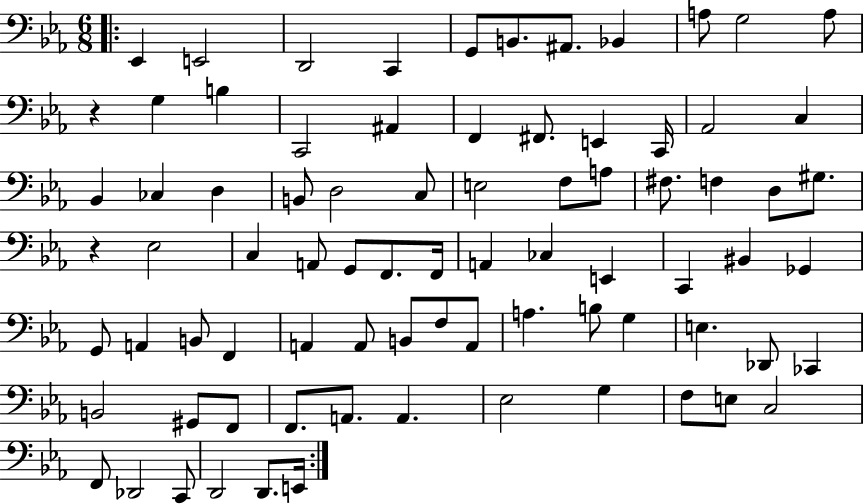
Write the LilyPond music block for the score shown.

{
  \clef bass
  \numericTimeSignature
  \time 6/8
  \key ees \major
  \repeat volta 2 { \bar ".|:" ees,4 e,2 | d,2 c,4 | g,8 b,8. ais,8. bes,4 | a8 g2 a8 | \break r4 g4 b4 | c,2 ais,4 | f,4 fis,8. e,4 c,16 | aes,2 c4 | \break bes,4 ces4 d4 | b,8 d2 c8 | e2 f8 a8 | fis8. f4 d8 gis8. | \break r4 ees2 | c4 a,8 g,8 f,8. f,16 | a,4 ces4 e,4 | c,4 bis,4 ges,4 | \break g,8 a,4 b,8 f,4 | a,4 a,8 b,8 f8 a,8 | a4. b8 g4 | e4. des,8 ces,4 | \break b,2 gis,8 f,8 | f,8. a,8. a,4. | ees2 g4 | f8 e8 c2 | \break f,8 des,2 c,8 | d,2 d,8. e,16 | }
}